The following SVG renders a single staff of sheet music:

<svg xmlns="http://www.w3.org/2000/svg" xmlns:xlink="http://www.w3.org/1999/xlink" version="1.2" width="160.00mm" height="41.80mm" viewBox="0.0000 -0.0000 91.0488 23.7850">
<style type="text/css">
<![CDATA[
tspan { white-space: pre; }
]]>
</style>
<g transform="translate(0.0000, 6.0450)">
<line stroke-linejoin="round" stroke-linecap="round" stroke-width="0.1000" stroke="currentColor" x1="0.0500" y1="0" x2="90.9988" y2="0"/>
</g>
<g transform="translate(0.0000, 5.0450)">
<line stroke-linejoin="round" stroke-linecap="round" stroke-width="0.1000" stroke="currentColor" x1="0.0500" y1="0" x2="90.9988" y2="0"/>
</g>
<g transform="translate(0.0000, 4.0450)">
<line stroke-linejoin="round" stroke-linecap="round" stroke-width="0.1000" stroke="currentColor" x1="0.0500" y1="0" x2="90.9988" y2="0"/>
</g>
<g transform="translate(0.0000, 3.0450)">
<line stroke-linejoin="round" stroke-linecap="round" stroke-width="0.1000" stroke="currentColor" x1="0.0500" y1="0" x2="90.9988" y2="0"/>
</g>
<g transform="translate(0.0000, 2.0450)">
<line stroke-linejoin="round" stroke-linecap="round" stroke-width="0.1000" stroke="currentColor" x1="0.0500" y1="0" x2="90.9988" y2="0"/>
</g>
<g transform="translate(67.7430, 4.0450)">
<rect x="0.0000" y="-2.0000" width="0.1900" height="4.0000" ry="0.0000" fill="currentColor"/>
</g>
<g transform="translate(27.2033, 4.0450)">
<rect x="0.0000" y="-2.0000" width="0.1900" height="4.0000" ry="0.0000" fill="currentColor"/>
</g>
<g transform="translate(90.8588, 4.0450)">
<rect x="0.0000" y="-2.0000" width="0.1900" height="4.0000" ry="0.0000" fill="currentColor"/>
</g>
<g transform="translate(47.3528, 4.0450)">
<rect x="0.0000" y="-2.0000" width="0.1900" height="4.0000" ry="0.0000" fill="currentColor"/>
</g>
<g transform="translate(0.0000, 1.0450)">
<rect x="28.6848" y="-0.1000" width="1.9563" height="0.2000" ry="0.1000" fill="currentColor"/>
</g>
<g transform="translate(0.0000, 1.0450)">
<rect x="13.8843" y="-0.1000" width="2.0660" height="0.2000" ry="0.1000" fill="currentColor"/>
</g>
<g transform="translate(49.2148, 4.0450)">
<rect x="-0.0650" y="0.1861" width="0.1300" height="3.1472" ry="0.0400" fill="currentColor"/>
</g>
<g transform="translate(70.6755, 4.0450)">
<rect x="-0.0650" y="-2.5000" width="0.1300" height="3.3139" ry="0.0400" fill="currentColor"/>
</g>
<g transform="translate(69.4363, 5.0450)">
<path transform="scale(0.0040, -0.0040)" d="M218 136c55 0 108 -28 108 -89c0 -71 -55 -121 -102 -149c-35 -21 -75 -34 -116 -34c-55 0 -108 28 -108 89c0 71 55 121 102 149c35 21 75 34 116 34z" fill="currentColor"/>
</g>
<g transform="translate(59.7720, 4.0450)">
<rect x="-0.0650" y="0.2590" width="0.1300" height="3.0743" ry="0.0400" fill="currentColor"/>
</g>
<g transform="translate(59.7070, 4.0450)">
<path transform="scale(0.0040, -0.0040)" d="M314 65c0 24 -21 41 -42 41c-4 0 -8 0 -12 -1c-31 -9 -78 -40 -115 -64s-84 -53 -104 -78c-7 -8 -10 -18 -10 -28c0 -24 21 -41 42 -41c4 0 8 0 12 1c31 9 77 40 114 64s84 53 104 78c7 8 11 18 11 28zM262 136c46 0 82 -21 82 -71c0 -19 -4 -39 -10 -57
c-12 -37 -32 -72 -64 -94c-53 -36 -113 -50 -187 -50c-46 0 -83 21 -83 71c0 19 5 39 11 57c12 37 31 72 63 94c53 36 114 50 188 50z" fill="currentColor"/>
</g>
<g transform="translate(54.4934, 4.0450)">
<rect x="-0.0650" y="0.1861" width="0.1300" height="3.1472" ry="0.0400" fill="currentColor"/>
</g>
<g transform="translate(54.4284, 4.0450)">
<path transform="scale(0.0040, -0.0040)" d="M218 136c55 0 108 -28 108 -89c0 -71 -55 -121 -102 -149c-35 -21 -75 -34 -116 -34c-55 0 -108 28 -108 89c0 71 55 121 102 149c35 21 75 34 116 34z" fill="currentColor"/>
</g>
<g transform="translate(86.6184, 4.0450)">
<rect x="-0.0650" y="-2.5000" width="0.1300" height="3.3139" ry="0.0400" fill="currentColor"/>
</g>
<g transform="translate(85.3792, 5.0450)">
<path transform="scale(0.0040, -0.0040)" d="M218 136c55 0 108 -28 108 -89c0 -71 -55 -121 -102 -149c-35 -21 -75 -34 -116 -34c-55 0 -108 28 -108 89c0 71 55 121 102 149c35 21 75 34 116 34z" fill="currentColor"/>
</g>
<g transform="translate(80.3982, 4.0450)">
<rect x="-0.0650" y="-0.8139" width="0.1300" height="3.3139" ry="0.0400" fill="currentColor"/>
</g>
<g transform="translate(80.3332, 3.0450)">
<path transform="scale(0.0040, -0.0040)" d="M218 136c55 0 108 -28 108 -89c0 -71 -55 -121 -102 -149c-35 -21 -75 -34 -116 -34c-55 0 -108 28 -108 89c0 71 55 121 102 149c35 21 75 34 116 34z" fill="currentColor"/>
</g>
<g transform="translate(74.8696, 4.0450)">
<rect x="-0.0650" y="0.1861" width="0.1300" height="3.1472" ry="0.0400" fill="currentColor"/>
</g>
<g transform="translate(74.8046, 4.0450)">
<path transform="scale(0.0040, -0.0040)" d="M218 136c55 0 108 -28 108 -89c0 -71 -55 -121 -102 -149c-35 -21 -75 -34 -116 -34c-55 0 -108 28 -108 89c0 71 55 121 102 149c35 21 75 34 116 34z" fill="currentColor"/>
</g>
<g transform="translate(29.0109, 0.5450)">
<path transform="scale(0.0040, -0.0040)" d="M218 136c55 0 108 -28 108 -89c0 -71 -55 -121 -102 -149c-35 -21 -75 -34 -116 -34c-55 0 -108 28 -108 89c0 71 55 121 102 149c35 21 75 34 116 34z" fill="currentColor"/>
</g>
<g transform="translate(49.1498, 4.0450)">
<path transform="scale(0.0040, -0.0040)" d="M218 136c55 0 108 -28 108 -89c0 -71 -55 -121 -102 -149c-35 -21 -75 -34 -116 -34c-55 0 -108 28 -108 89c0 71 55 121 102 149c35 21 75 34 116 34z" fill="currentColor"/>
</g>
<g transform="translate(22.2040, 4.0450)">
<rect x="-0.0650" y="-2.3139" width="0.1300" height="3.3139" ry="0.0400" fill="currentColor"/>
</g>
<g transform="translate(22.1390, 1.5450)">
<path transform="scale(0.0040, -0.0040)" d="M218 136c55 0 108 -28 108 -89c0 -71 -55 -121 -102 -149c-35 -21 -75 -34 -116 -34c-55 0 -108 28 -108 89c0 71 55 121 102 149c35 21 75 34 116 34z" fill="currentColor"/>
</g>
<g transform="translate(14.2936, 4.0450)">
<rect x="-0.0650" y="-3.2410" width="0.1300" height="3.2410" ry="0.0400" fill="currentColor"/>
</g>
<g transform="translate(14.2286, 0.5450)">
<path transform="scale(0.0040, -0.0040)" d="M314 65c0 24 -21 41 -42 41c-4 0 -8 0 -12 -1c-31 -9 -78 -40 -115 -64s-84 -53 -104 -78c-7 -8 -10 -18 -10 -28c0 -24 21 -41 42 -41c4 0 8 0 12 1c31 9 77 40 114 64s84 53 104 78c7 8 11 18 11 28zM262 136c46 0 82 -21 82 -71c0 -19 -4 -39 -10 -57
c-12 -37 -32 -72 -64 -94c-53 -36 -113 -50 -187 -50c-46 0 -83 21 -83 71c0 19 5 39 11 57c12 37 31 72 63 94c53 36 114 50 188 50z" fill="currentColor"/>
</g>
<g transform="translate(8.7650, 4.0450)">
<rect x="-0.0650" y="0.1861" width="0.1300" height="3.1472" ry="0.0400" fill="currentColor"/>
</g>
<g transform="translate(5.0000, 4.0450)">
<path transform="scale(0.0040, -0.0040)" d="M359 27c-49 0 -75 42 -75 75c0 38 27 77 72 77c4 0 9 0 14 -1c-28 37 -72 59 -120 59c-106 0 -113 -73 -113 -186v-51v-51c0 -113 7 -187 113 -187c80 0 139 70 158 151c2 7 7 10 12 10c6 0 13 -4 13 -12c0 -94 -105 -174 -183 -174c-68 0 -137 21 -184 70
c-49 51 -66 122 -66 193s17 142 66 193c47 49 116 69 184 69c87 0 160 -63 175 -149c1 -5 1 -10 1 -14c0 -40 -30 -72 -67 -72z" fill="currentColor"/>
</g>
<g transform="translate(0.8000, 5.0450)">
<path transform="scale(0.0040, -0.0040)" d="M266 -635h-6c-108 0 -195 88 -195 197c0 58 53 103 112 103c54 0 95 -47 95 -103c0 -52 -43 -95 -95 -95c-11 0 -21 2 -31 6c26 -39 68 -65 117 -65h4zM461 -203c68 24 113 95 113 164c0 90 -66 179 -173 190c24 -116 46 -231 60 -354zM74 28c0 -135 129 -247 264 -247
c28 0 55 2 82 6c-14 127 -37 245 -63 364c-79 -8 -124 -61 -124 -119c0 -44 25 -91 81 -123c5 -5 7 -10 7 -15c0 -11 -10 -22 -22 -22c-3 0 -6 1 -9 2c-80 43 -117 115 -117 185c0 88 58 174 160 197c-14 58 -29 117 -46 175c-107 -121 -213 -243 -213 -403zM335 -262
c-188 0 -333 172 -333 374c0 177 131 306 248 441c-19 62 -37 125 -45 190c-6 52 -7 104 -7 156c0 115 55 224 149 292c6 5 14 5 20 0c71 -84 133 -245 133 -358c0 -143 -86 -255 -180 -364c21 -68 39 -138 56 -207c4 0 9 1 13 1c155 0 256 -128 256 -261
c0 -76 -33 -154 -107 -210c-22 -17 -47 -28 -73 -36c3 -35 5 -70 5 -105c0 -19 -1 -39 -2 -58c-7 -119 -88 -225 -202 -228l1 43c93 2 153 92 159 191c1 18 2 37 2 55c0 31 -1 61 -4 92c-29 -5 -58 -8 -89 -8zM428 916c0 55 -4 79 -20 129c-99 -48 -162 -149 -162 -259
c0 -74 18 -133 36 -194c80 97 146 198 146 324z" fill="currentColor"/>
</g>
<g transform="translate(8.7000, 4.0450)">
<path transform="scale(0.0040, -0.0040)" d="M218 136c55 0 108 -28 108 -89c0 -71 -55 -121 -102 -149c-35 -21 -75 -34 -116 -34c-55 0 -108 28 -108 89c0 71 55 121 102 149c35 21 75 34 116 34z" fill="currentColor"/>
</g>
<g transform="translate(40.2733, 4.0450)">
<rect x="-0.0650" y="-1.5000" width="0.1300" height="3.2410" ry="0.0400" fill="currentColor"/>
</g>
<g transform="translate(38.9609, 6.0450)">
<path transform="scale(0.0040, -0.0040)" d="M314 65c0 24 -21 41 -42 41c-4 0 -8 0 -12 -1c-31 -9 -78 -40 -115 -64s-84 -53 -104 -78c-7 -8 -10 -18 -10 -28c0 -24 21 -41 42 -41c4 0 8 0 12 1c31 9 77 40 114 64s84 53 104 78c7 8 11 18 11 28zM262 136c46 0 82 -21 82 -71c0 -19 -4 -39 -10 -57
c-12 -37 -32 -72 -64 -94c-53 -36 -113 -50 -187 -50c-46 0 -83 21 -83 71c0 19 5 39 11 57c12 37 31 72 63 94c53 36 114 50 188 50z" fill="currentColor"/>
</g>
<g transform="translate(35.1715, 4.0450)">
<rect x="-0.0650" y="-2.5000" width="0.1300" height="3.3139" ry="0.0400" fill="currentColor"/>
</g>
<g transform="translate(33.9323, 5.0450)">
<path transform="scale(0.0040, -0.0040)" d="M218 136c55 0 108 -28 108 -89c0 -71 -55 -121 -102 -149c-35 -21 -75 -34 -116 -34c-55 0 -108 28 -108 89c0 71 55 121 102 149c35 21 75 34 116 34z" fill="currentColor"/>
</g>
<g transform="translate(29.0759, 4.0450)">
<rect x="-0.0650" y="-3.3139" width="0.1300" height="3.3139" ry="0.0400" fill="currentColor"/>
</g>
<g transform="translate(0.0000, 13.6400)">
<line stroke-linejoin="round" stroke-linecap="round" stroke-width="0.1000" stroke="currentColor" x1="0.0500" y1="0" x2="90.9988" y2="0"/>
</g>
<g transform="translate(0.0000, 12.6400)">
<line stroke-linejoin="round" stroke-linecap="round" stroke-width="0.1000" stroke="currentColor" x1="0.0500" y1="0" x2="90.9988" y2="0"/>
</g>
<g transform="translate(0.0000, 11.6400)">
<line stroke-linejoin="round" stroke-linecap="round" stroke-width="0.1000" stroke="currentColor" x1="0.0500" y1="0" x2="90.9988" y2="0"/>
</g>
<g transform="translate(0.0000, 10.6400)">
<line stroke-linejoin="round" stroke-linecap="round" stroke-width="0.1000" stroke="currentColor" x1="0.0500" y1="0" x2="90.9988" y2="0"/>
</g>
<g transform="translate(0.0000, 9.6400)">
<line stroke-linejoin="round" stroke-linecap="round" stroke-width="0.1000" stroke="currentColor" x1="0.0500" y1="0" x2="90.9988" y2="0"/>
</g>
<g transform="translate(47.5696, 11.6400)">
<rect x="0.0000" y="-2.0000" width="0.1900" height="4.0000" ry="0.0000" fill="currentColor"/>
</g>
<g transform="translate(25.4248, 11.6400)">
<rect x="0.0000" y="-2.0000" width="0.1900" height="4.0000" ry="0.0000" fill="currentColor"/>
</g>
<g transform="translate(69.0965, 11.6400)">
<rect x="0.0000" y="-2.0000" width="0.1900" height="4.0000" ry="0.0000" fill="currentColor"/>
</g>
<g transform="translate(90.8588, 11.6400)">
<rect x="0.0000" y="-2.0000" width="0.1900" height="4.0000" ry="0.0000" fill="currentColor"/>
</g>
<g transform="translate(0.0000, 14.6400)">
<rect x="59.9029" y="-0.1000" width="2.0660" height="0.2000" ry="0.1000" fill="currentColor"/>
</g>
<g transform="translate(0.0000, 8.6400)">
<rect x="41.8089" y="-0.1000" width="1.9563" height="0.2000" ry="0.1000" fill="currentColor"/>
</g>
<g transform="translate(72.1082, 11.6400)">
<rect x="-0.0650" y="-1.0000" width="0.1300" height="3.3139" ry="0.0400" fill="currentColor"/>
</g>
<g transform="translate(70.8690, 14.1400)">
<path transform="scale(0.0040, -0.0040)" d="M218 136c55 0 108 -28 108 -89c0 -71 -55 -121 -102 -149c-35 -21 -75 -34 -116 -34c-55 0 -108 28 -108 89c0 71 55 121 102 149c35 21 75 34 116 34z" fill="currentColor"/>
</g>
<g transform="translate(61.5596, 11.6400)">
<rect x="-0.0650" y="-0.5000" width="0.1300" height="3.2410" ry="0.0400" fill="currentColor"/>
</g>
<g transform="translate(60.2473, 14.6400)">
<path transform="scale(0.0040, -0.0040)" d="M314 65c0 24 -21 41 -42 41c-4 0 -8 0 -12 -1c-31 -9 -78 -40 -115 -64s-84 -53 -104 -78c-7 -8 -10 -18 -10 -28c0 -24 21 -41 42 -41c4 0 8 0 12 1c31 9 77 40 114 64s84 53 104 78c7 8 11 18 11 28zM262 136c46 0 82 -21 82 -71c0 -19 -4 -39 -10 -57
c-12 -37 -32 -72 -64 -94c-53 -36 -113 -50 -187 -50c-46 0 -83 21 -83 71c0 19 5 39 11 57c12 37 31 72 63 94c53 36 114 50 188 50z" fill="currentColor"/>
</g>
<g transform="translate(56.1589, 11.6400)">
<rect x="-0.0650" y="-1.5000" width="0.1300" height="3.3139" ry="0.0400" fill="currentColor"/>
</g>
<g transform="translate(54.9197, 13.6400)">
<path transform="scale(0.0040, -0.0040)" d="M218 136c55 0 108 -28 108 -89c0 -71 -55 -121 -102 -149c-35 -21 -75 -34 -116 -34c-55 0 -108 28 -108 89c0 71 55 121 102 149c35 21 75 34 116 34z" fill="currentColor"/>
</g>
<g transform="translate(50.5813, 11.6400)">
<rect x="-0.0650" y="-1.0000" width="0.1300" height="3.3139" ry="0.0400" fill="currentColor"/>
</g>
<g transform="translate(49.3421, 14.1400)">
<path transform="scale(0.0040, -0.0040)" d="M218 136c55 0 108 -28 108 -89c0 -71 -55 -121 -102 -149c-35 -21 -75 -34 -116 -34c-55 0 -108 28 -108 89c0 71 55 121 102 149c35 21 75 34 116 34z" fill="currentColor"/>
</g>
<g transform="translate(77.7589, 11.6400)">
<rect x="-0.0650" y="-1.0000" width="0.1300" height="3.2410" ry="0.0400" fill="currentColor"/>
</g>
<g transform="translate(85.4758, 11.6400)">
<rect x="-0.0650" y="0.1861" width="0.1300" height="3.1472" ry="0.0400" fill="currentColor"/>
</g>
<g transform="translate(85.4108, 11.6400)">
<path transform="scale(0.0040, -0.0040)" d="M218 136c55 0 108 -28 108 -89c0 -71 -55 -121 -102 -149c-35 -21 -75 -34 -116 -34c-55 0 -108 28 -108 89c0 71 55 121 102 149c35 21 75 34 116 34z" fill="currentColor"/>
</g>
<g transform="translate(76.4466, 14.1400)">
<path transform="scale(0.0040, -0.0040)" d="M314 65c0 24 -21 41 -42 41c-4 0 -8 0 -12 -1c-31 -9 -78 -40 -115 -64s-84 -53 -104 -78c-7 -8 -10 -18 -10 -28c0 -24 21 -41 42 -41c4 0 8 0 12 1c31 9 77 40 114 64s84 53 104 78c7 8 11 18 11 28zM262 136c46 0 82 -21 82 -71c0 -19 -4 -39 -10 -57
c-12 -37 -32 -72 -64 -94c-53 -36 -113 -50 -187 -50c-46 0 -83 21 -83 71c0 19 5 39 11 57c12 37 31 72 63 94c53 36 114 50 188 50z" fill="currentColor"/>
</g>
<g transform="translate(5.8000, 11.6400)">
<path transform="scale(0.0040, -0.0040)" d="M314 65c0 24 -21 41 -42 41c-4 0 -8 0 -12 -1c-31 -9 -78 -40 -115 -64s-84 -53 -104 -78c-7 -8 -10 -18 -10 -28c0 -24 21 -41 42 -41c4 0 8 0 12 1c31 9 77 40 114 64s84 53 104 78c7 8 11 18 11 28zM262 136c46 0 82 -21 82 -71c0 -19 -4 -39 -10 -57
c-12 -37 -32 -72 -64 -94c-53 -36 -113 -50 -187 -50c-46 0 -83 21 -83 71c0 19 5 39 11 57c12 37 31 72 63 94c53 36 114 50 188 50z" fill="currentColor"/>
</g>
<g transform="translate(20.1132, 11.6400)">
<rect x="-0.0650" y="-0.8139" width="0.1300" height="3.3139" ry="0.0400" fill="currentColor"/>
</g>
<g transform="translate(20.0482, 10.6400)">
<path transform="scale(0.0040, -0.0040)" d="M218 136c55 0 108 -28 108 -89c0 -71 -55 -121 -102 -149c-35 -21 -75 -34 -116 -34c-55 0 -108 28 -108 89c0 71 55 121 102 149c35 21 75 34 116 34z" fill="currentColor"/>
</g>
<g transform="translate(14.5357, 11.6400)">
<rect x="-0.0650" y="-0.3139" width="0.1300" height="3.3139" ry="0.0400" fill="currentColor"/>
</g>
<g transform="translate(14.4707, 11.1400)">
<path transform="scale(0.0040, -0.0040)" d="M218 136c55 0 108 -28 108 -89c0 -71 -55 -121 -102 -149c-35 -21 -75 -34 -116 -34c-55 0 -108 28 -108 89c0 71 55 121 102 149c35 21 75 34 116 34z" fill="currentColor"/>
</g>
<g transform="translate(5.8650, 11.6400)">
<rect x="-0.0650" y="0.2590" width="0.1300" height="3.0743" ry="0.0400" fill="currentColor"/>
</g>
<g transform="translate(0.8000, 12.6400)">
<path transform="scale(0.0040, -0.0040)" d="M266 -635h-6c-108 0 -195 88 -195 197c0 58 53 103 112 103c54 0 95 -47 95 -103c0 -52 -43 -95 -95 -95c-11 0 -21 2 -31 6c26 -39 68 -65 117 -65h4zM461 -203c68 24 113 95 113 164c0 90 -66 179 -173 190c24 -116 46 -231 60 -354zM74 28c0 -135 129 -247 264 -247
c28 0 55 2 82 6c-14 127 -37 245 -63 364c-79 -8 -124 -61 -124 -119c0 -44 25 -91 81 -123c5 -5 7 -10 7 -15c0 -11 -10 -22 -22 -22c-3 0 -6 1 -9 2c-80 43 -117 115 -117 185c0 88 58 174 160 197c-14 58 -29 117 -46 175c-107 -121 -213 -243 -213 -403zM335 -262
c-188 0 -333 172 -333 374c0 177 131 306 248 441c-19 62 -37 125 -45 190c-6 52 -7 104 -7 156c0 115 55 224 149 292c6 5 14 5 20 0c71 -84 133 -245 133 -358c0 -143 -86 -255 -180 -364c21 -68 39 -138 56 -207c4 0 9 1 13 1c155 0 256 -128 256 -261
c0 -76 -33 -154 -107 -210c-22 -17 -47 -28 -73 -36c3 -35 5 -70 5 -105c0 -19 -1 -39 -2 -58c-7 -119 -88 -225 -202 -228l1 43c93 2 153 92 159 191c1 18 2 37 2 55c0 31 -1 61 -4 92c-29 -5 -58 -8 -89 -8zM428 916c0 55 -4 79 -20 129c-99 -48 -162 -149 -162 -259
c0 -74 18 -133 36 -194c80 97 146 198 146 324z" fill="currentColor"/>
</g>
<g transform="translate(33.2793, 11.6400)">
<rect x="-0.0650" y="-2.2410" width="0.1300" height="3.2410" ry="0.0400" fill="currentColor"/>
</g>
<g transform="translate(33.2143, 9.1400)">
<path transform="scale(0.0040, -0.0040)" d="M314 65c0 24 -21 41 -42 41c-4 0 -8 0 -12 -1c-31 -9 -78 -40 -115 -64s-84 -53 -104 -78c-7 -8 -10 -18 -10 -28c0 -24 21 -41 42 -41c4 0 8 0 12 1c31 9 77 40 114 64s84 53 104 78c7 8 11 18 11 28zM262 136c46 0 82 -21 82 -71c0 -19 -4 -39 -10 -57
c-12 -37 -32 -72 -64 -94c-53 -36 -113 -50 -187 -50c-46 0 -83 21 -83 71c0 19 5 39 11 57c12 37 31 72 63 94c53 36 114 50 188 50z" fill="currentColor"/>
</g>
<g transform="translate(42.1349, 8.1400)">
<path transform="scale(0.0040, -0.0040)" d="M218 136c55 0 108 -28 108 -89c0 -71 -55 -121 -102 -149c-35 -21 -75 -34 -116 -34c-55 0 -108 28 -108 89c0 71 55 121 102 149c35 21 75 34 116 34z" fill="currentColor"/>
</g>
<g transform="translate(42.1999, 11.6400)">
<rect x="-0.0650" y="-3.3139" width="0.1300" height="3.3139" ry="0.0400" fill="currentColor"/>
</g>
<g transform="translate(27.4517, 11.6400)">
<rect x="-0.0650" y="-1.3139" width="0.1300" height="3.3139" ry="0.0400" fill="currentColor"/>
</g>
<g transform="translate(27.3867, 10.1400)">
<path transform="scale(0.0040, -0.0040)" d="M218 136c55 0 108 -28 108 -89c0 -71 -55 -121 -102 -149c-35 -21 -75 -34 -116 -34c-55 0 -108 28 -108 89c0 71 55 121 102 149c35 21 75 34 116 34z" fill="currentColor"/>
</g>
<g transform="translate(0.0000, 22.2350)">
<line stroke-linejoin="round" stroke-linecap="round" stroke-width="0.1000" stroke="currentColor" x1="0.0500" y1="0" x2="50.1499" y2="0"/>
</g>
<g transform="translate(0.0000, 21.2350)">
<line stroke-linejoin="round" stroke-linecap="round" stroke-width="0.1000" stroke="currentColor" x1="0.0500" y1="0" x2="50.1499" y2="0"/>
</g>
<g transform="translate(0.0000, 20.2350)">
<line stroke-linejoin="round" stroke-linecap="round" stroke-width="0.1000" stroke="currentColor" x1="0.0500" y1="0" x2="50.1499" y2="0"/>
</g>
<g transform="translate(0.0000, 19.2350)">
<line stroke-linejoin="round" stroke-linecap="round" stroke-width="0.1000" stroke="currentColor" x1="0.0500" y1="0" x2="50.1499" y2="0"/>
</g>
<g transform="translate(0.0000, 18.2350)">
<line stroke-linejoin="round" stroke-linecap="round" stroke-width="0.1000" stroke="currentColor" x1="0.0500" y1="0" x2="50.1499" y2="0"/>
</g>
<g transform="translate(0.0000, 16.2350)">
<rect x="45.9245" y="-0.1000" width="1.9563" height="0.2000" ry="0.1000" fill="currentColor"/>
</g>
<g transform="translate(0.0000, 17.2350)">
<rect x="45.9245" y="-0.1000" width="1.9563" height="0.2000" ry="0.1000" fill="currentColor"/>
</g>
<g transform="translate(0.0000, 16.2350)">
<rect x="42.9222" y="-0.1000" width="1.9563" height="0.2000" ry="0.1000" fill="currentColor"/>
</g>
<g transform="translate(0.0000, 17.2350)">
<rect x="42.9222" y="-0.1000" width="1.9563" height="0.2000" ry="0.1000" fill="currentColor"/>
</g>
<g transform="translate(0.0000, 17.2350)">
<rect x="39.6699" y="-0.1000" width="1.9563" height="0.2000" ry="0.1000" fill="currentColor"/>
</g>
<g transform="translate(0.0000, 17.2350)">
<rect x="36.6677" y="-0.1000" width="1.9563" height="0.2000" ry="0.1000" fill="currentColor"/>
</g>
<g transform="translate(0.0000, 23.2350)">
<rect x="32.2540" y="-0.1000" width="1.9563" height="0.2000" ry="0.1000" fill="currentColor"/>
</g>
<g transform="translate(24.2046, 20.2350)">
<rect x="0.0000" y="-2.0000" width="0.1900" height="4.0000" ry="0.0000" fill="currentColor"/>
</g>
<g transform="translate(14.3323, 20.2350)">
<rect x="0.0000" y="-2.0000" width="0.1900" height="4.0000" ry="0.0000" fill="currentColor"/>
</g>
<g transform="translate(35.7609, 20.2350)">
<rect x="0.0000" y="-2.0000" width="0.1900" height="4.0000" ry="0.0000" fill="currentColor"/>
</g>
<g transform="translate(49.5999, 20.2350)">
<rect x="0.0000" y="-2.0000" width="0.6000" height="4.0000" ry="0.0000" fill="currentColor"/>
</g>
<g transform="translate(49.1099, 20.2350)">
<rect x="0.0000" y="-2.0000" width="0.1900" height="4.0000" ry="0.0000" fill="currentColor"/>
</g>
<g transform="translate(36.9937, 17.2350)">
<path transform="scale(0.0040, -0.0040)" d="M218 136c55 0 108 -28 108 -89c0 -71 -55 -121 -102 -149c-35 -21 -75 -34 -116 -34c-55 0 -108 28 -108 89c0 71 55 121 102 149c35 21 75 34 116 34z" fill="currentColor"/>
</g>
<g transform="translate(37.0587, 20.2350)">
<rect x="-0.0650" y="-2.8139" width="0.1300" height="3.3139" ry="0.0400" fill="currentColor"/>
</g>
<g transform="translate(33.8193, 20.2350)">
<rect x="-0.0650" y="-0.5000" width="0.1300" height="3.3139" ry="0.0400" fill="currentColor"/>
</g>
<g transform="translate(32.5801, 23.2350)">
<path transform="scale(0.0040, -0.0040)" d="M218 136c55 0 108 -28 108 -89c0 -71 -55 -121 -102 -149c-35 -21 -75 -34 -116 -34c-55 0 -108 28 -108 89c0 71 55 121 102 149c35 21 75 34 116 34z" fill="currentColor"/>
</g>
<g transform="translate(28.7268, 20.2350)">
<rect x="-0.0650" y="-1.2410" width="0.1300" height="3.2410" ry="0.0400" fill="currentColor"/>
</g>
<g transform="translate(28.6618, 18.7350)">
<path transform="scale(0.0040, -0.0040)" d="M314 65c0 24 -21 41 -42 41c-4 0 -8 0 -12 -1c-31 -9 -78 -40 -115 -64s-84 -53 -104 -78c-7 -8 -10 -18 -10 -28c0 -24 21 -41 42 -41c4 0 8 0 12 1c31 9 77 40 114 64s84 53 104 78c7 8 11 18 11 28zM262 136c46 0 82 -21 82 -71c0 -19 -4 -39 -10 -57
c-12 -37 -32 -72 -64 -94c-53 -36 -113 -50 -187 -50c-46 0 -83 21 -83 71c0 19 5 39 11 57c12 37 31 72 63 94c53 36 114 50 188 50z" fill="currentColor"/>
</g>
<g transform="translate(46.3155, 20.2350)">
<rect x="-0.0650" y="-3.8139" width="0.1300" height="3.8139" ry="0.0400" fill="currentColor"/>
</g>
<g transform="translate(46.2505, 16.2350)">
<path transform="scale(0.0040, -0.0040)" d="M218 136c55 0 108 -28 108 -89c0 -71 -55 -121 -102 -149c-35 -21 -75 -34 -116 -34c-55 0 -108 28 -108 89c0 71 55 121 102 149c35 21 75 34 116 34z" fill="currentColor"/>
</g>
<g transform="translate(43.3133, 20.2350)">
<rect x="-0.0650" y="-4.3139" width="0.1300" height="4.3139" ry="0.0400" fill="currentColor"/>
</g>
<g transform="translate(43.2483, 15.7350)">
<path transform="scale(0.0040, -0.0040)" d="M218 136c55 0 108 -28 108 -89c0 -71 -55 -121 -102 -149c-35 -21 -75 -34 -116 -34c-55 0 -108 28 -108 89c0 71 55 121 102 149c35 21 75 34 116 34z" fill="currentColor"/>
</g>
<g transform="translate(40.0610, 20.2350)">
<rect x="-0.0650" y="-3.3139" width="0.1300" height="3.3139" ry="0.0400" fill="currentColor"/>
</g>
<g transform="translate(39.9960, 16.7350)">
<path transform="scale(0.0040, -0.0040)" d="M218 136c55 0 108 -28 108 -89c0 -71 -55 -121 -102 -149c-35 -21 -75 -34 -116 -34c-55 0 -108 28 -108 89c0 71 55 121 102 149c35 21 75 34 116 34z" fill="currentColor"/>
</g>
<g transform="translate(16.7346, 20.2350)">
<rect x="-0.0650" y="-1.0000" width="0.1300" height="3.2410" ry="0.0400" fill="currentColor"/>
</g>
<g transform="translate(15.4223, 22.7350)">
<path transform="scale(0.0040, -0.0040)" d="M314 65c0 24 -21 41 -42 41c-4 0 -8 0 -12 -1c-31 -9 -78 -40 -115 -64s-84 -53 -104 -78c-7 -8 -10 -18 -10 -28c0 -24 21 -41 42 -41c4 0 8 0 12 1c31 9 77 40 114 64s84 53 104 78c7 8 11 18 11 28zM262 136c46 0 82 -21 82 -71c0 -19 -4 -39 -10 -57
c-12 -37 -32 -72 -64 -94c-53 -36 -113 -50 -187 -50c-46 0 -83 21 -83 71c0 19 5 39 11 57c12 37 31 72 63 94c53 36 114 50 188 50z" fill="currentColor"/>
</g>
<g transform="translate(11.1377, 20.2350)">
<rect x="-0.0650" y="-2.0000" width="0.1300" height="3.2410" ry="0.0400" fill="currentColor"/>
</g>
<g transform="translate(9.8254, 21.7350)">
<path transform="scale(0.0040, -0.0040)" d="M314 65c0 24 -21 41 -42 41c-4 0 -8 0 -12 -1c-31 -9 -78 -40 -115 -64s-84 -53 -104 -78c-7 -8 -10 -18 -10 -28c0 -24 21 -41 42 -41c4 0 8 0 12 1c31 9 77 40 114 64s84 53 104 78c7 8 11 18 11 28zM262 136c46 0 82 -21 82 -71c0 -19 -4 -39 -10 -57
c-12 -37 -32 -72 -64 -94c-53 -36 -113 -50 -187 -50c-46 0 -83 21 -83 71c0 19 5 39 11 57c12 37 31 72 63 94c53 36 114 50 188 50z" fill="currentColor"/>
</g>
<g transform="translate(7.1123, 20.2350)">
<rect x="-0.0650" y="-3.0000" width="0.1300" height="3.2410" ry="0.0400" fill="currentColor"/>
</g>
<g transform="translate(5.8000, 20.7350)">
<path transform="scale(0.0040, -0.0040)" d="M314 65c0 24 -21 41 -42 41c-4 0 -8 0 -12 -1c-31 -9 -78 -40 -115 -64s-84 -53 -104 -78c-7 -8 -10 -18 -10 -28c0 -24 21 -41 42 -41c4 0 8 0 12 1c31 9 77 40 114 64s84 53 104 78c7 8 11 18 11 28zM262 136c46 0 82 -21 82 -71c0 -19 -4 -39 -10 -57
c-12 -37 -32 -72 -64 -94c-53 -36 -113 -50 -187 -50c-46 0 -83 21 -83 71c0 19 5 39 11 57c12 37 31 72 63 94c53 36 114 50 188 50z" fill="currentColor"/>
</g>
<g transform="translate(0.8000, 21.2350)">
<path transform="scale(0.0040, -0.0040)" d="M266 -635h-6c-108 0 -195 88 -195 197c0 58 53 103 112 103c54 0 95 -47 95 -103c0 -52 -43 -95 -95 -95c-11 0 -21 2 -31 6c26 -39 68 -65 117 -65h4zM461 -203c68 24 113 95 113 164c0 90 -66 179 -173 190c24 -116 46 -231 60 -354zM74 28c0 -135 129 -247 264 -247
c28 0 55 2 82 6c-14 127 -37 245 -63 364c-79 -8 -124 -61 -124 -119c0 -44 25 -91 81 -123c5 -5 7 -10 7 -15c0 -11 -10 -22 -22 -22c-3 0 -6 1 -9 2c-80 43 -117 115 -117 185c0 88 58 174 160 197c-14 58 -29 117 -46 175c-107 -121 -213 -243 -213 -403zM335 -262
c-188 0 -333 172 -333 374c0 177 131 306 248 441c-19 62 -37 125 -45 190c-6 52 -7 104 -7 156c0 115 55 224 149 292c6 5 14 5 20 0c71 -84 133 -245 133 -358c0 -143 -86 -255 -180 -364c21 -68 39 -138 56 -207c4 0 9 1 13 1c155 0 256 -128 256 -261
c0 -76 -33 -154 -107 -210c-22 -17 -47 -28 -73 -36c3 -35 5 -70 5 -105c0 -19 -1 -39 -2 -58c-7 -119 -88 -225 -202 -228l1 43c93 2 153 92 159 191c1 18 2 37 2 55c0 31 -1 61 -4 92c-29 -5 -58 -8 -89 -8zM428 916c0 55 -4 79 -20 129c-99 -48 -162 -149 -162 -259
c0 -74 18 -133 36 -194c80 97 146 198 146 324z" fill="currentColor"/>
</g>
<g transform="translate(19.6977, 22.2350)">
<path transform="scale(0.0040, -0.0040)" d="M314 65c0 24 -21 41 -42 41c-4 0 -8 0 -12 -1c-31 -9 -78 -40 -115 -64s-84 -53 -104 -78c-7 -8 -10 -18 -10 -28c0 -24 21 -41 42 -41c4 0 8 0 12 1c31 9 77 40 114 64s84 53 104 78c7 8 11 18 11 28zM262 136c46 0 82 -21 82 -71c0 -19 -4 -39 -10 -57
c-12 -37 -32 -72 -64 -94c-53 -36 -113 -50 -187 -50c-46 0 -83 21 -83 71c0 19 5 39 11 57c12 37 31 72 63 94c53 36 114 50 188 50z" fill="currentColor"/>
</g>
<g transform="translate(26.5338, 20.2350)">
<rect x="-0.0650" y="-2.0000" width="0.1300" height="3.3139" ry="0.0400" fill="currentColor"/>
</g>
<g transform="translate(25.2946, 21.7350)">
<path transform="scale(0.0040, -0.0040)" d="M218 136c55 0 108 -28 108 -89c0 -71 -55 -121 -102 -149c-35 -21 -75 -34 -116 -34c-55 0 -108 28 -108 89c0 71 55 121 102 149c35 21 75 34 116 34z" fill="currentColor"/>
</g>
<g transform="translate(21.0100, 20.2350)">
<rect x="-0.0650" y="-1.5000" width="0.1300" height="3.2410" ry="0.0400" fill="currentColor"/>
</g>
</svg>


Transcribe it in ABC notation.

X:1
T:
M:C
L:1/8
K:C
B2 b4 g2 | b2 G2 E4 | B2 B2 B4 | G2 B2 d2 G2 |
B4 c2 d2 | e2 g4 b2 | D2 E2 C4 | D2 D4 B2 |
A4 F4 | D4 E4 | F2 e4 C2 | a2 b2 d'2 c'2 |]